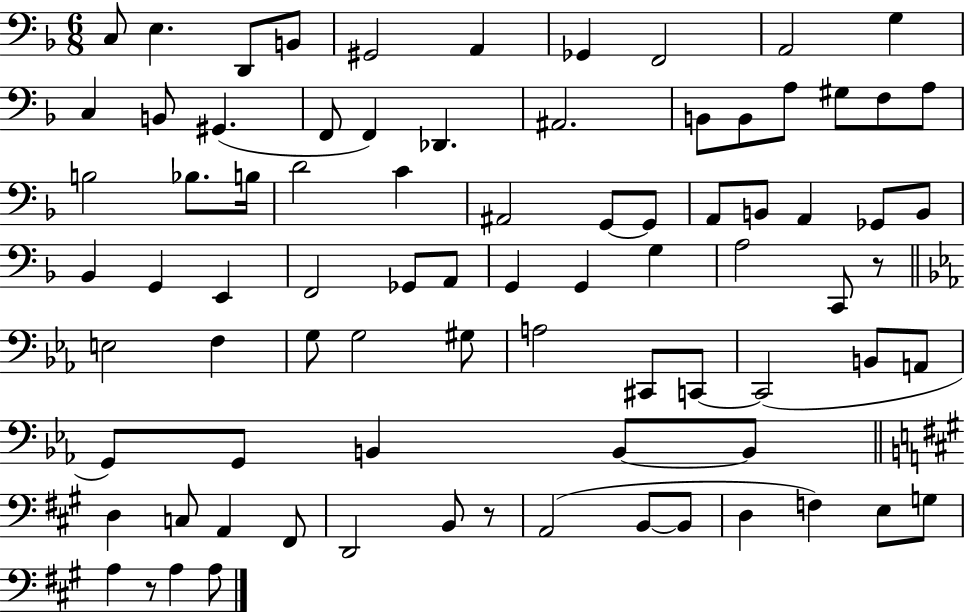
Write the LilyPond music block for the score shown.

{
  \clef bass
  \numericTimeSignature
  \time 6/8
  \key f \major
  c8 e4. d,8 b,8 | gis,2 a,4 | ges,4 f,2 | a,2 g4 | \break c4 b,8 gis,4.( | f,8 f,4) des,4. | ais,2. | b,8 b,8 a8 gis8 f8 a8 | \break b2 bes8. b16 | d'2 c'4 | ais,2 g,8~ g,8 | a,8 b,8 a,4 ges,8 b,8 | \break bes,4 g,4 e,4 | f,2 ges,8 a,8 | g,4 g,4 g4 | a2 c,8 r8 | \break \bar "||" \break \key ees \major e2 f4 | g8 g2 gis8 | a2 cis,8 c,8~ | c,2( b,8 a,8 | \break g,8) g,8 b,4 b,8~ b,8 | \bar "||" \break \key a \major d4 c8 a,4 fis,8 | d,2 b,8 r8 | a,2( b,8~ b,8 | d4 f4) e8 g8 | \break a4 r8 a4 a8 | \bar "|."
}